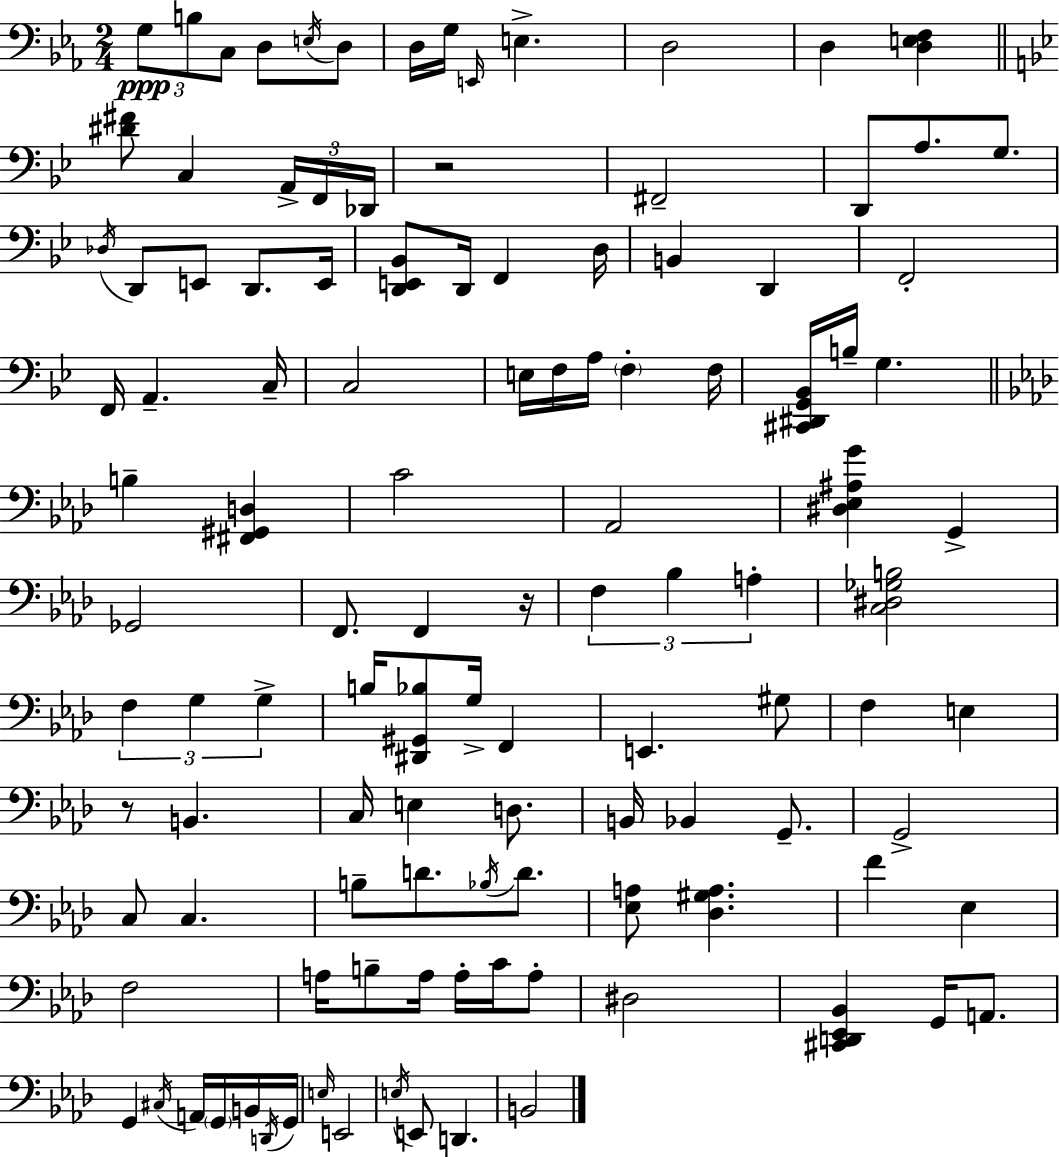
X:1
T:
M:2/4
L:1/8
K:Cm clef=bass
(3!ppp!G, =B, C, D, {/=E,/2} D, | D,/2 G,/2 {=E,,/2} !accent!=E,3 | D,4 | D,2 [D,=E,F,]2 ||
K:Bb clef=bass
[^D^F] C,2 (3!accent!A,,/2 =F,,/2 _D,,/2 | z4 | !tenuto!^F,,4 | D,, A,3/2 G,3/2 |
{/_D,/2} =D,, =E,, =D,,3/2 =E,,/2 | [D,,=E,,B,,] D,,/2 F,,2 D,/2 | =B,,2 D,,2 | .F,,4 |
F,,/2 !tenuto!A,,3 !tenuto!C,/2 | C,4 | =E,/2 F,/2 A,/2 .F,2 F,/2 | [^C,,^D,,G,,B,,]/2 !tenuto!=B,/2 G,3 ||
K:Ab clef=bass
!tenuto!=B,2 [^F,,^G,,=D,]2 | C4 | A,,4 | [^D,E,^A,G]2 !accent!G,,2 |
_G,,4 | F,,3/2 F,,2 z/2 | (3F,2 B,2 .=A,2 | [C,^D,_G,=B,]4 |
(3F,2 G,2 !accent!G,2 | =B,/2 [^D,,^G,,_B,] !accent!=G,/2 F,,2 | =E,,3 ^G, | F,2 =E,2 |
z =B,,3 | C,/2 =E,2 =D,3/2 | =B,,/2 _B,,2 !tenuto!G,,3/2 | !accent!G,,4 |
C, C,3 | !tenuto!=B, =D3/2 {/_B,/2} =D3/2 | [E,=A,] [D,^G,=A,]3 | F2 E,2 |
F,4 | =A,/2 !tenuto!=B, =A,/2 .=A,/2 C/2 .=A, | ^D,4 | [^C,,=D,,E,,B,,]2 G,,/2 =A,,3/2 |
G,,2 {/^C,/2} =A,,/2 G,,/2 =B,,/2 {/=D,,/2} G,,/2 | {=E,/2} =E,,4 | {/=E,/2} =E,, =D,,3 | =B,,4 |]